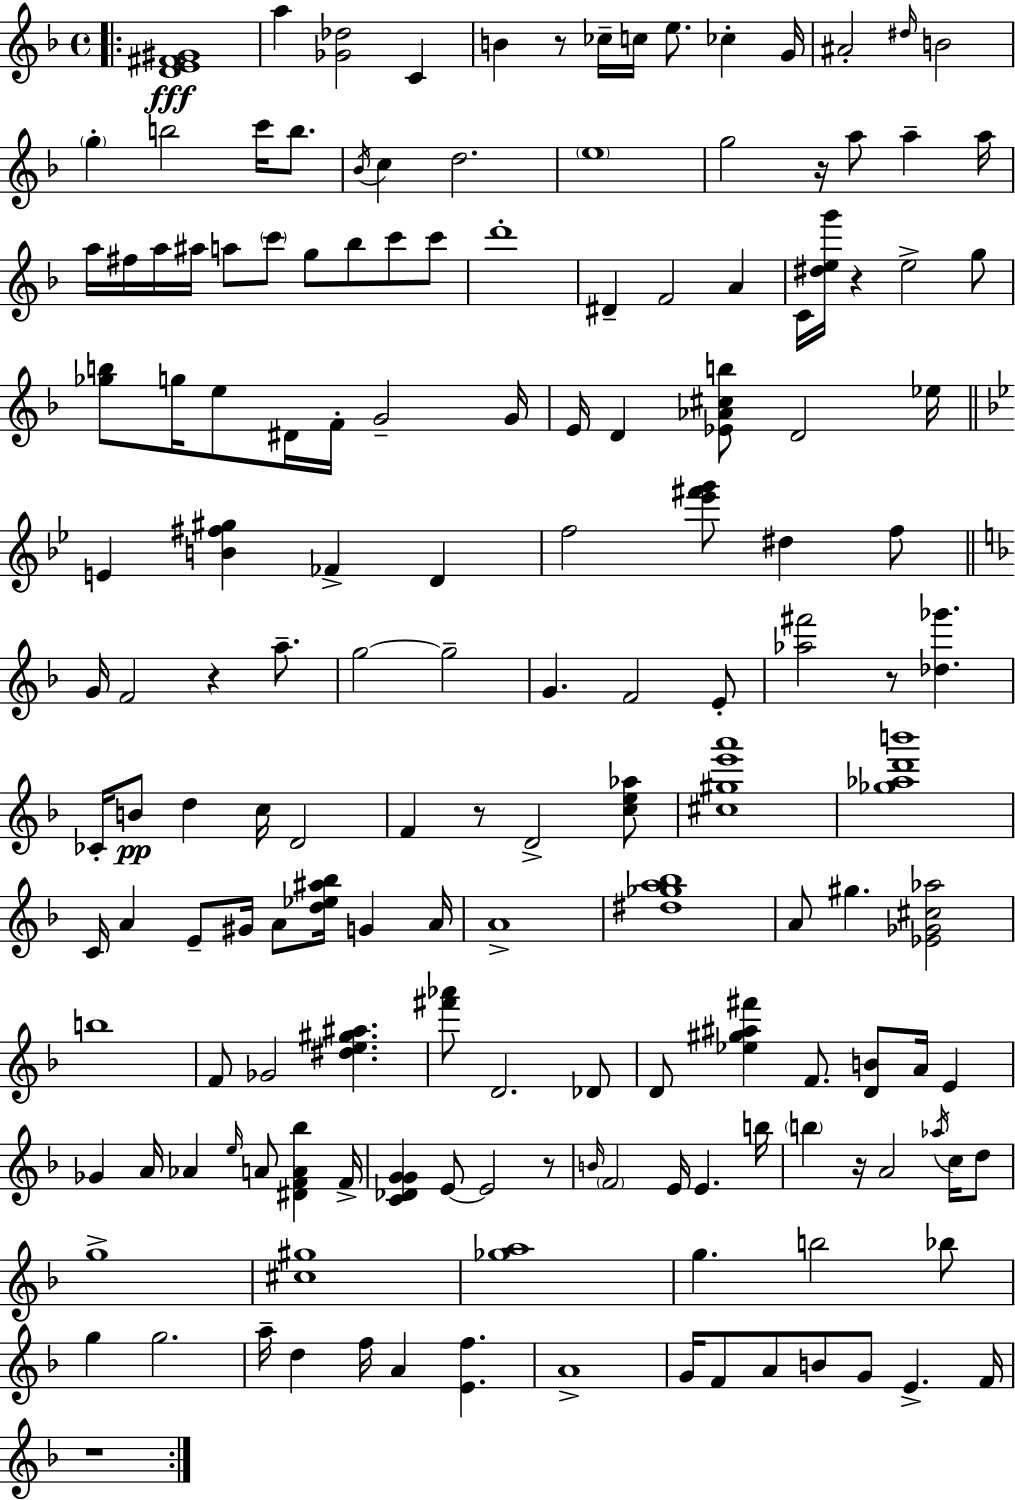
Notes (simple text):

[D4,E4,F#4,G#4]/w A5/q [Gb4,Db5]/h C4/q B4/q R/e Cb5/s C5/s E5/e. Cb5/q G4/s A#4/h {D#5/s} B4/h G5/q B5/h C6/s B5/e. {Bb4/s} C5/q D5/h. E5/w G5/h R/s A5/e A5/q A5/s A5/s F#5/s A5/s A#5/s A5/e C6/e G5/e Bb5/e C6/e C6/e D6/w D#4/q F4/h A4/q C4/s [D#5,E5,G6]/s R/q E5/h G5/e [Gb5,B5]/e G5/s E5/e D#4/s F4/s G4/h G4/s E4/s D4/q [Eb4,Ab4,C#5,B5]/e D4/h Eb5/s E4/q [B4,F#5,G#5]/q Fb4/q D4/q F5/h [Eb6,F#6,G6]/e D#5/q F5/e G4/s F4/h R/q A5/e. G5/h G5/h G4/q. F4/h E4/e [Ab5,F#6]/h R/e [Db5,Gb6]/q. Cb4/s B4/e D5/q C5/s D4/h F4/q R/e D4/h [C5,E5,Ab5]/e [C#5,G#5,E6,A6]/w [Gb5,Ab5,D6,B6]/w C4/s A4/q E4/e G#4/s A4/e [D5,Eb5,A#5,Bb5]/s G4/q A4/s A4/w [D#5,Gb5,A5,Bb5]/w A4/e G#5/q. [Eb4,Gb4,C#5,Ab5]/h B5/w F4/e Gb4/h [D#5,E5,G#5,A#5]/q. [F#6,Ab6]/e D4/h. Db4/e D4/e [Eb5,G#5,A#5,F#6]/q F4/e. [D4,B4]/e A4/s E4/q Gb4/q A4/s Ab4/q {E5/s} A4/e [D#4,F4,A4,Bb5]/q F4/s [C4,Db4,G4,G4]/q E4/e E4/h R/e {B4/s} F4/h E4/s E4/q. B5/s B5/q R/s A4/h {Ab5/s} C5/s D5/e G5/w [C#5,G#5]/w [Gb5,A5]/w G5/q. B5/h Bb5/e G5/q G5/h. A5/s D5/q F5/s A4/q [E4,F5]/q. A4/w G4/s F4/e A4/e B4/e G4/e E4/q. F4/s R/w